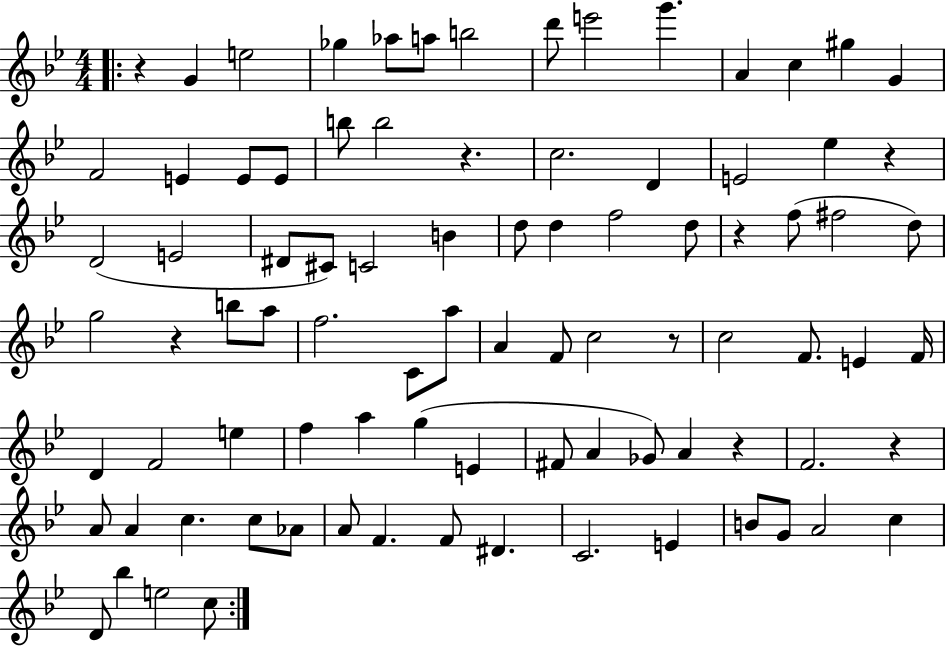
{
  \clef treble
  \numericTimeSignature
  \time 4/4
  \key bes \major
  \repeat volta 2 { \bar ".|:" r4 g'4 e''2 | ges''4 aes''8 a''8 b''2 | d'''8 e'''2 g'''4. | a'4 c''4 gis''4 g'4 | \break f'2 e'4 e'8 e'8 | b''8 b''2 r4. | c''2. d'4 | e'2 ees''4 r4 | \break d'2( e'2 | dis'8 cis'8) c'2 b'4 | d''8 d''4 f''2 d''8 | r4 f''8( fis''2 d''8) | \break g''2 r4 b''8 a''8 | f''2. c'8 a''8 | a'4 f'8 c''2 r8 | c''2 f'8. e'4 f'16 | \break d'4 f'2 e''4 | f''4 a''4 g''4( e'4 | fis'8 a'4 ges'8) a'4 r4 | f'2. r4 | \break a'8 a'4 c''4. c''8 aes'8 | a'8 f'4. f'8 dis'4. | c'2. e'4 | b'8 g'8 a'2 c''4 | \break d'8 bes''4 e''2 c''8 | }
}